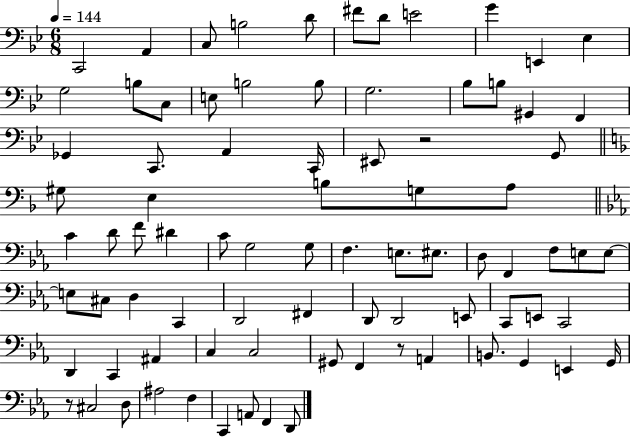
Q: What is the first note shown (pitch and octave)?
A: C2